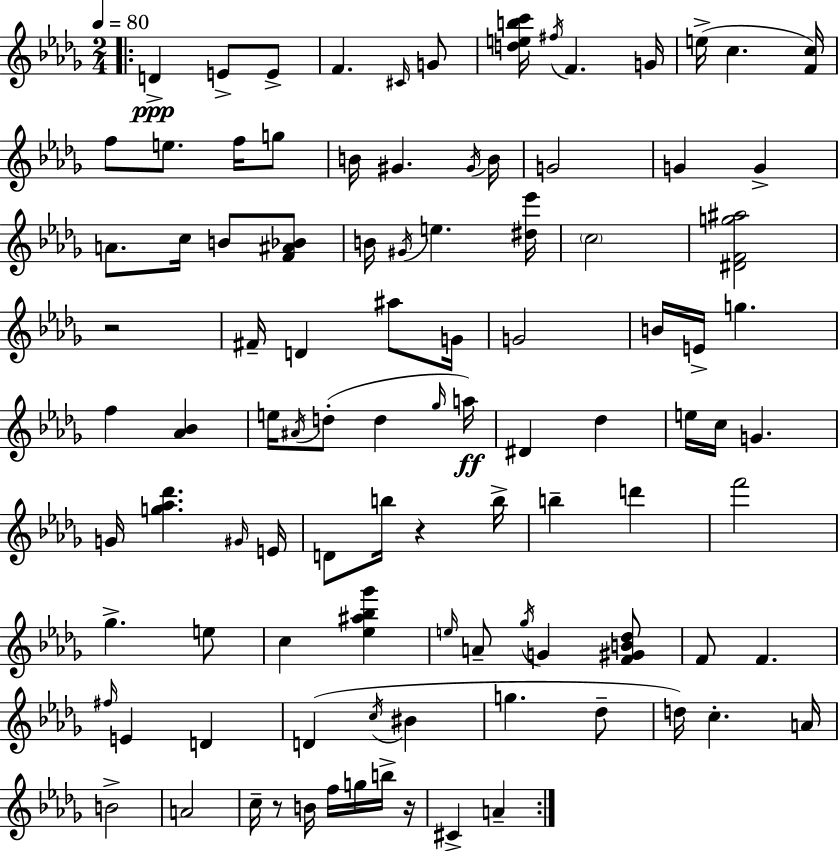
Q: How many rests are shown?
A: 4